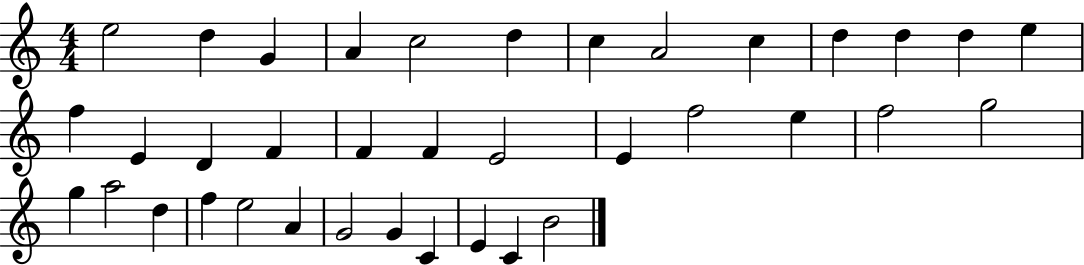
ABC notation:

X:1
T:
M:4/4
L:1/8
K:C
e4 d2 G2 | A2 c4 d2 | c2 A4 c2 | d2 d2 d2 e2 |
f2 E2 D2 F2 | F2 F2 E4 | E2 f4 e2 | f4 g4 |
g2 a4 d2 | f2 e4 A2 | G4 G2 C2 | E2 C2 B4 |]